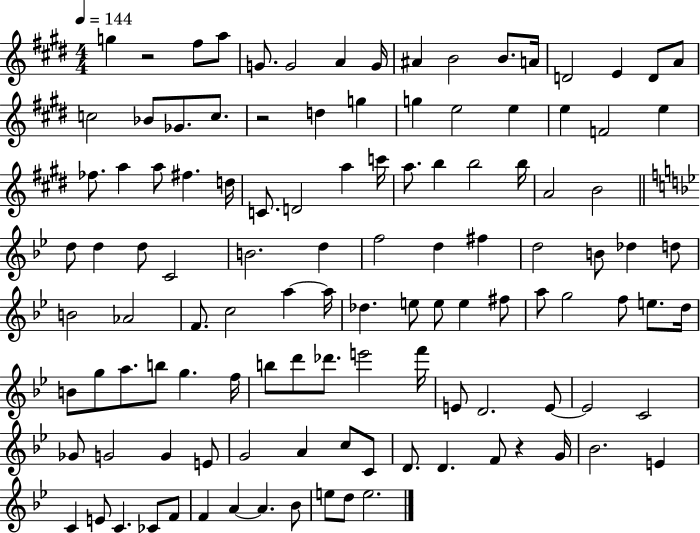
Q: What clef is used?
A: treble